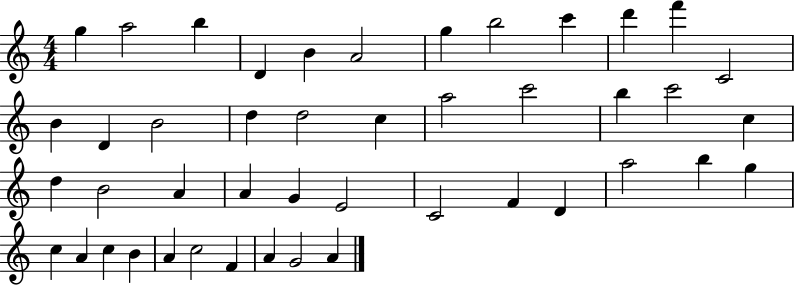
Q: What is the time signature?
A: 4/4